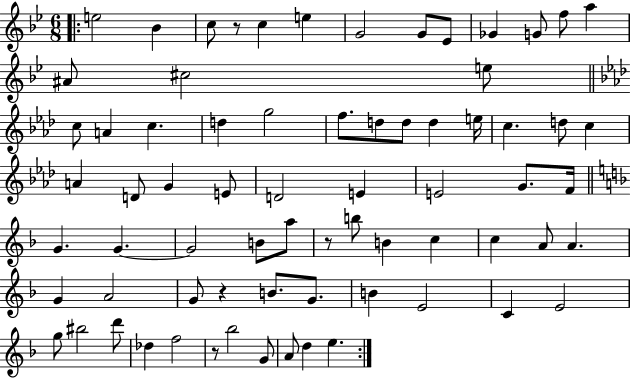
E5/h Bb4/q C5/e R/e C5/q E5/q G4/h G4/e Eb4/e Gb4/q G4/e F5/e A5/q A#4/e C#5/h E5/e C5/e A4/q C5/q. D5/q G5/h F5/e. D5/e D5/e D5/q E5/s C5/q. D5/e C5/q A4/q D4/e G4/q E4/e D4/h E4/q E4/h G4/e. F4/s G4/q. G4/q. G4/h B4/e A5/e R/e B5/e B4/q C5/q C5/q A4/e A4/q. G4/q A4/h G4/e R/q B4/e. G4/e. B4/q E4/h C4/q E4/h G5/e B#5/h D6/e Db5/q F5/h R/e Bb5/h G4/e A4/e D5/q E5/q.